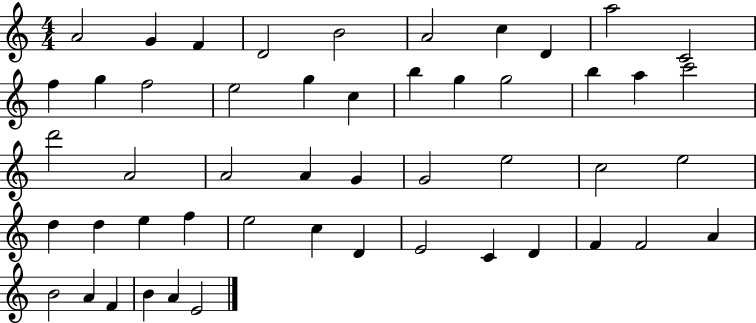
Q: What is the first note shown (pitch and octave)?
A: A4